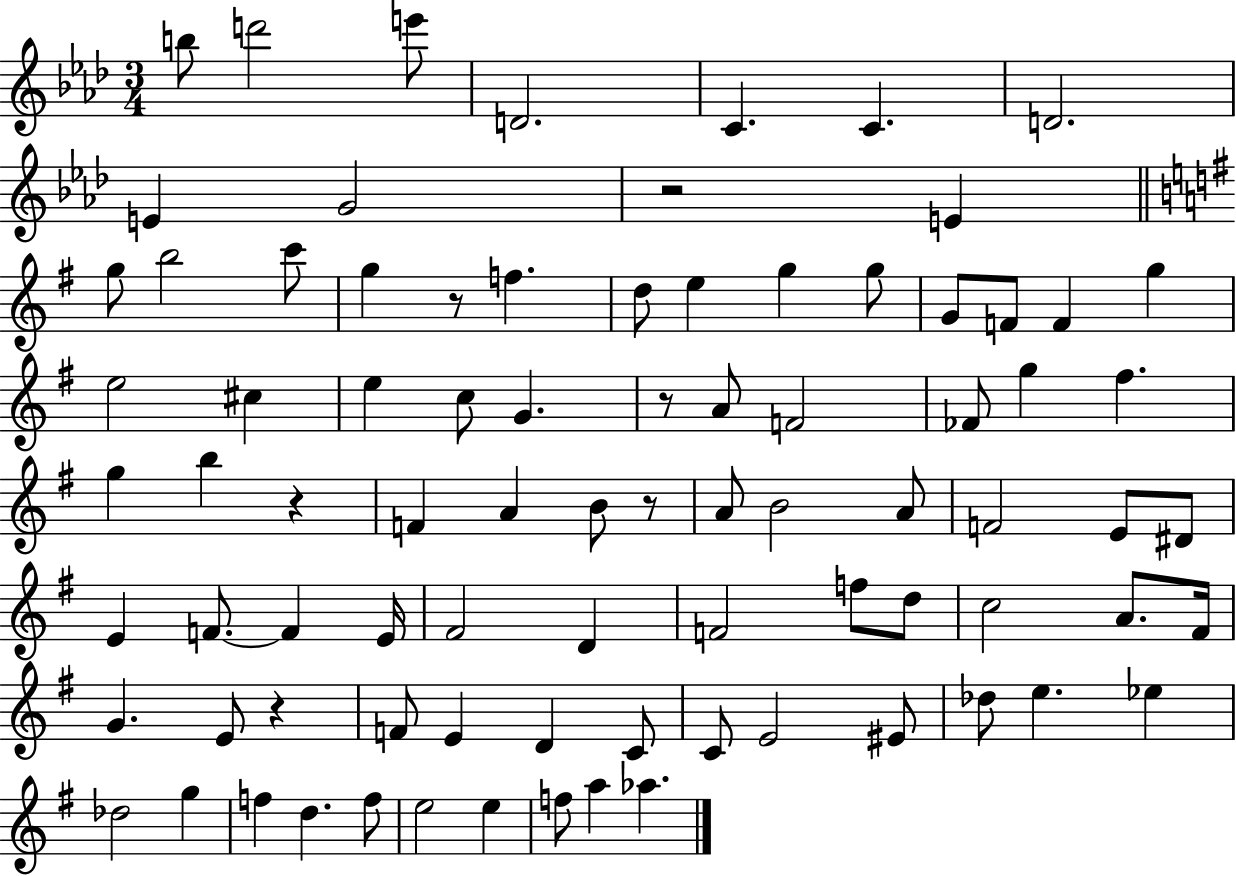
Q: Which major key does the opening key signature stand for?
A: Ab major